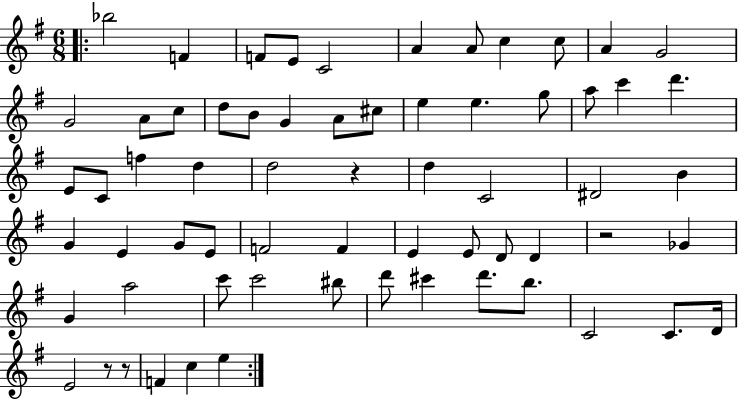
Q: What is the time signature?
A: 6/8